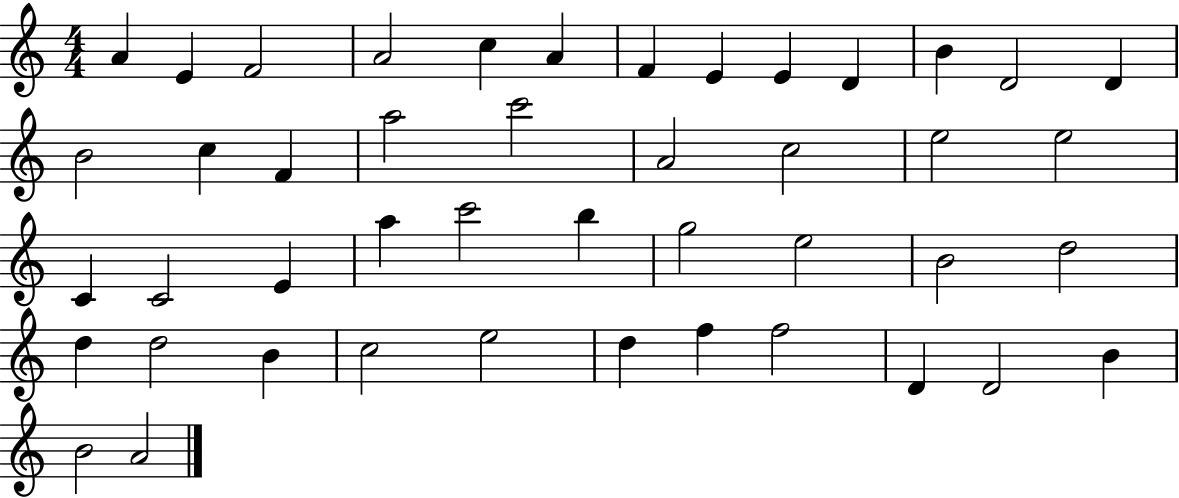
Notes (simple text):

A4/q E4/q F4/h A4/h C5/q A4/q F4/q E4/q E4/q D4/q B4/q D4/h D4/q B4/h C5/q F4/q A5/h C6/h A4/h C5/h E5/h E5/h C4/q C4/h E4/q A5/q C6/h B5/q G5/h E5/h B4/h D5/h D5/q D5/h B4/q C5/h E5/h D5/q F5/q F5/h D4/q D4/h B4/q B4/h A4/h